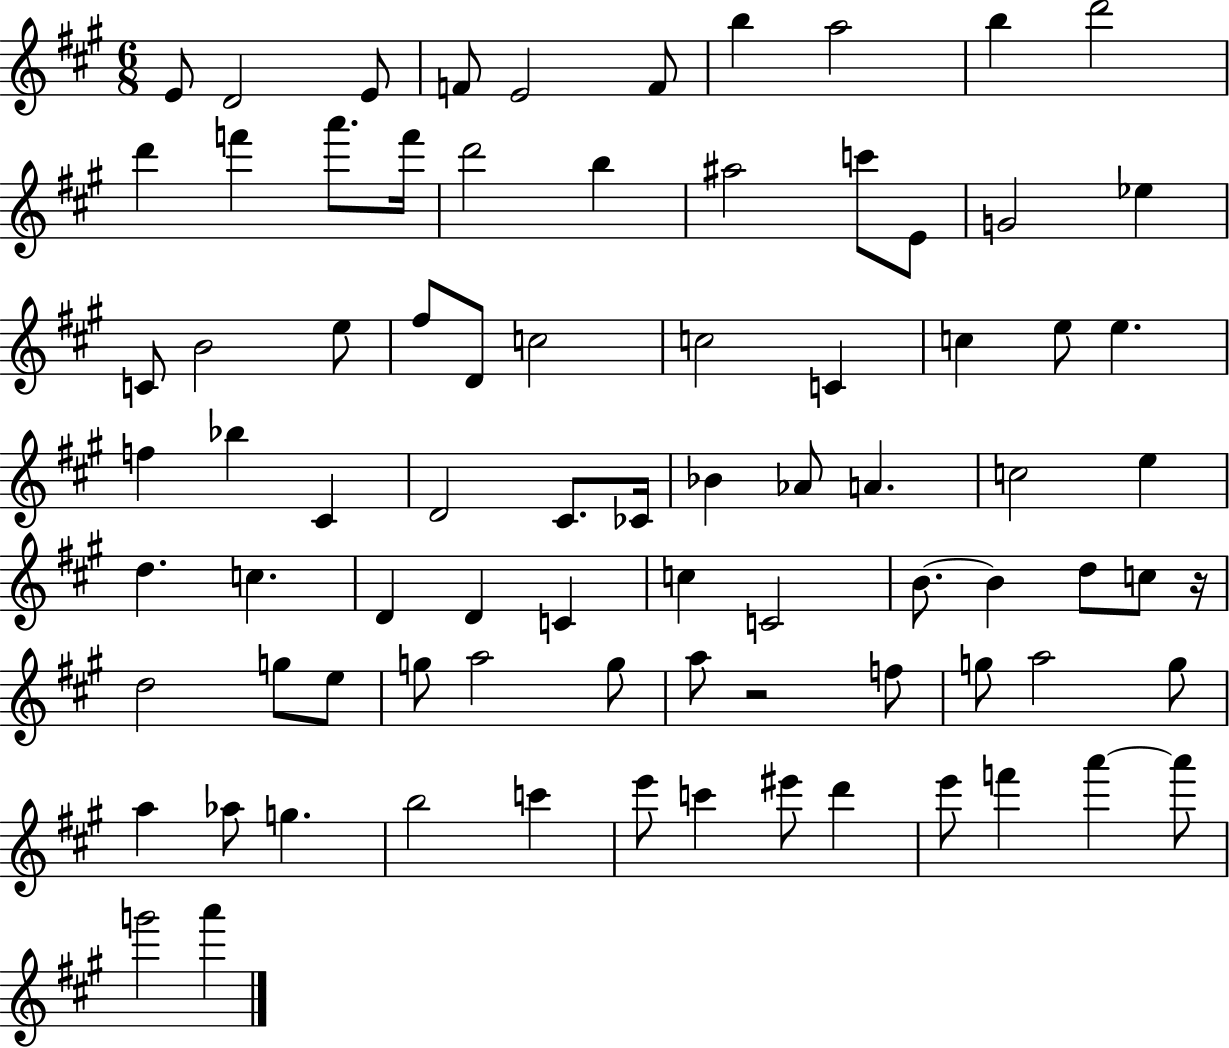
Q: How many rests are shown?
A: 2